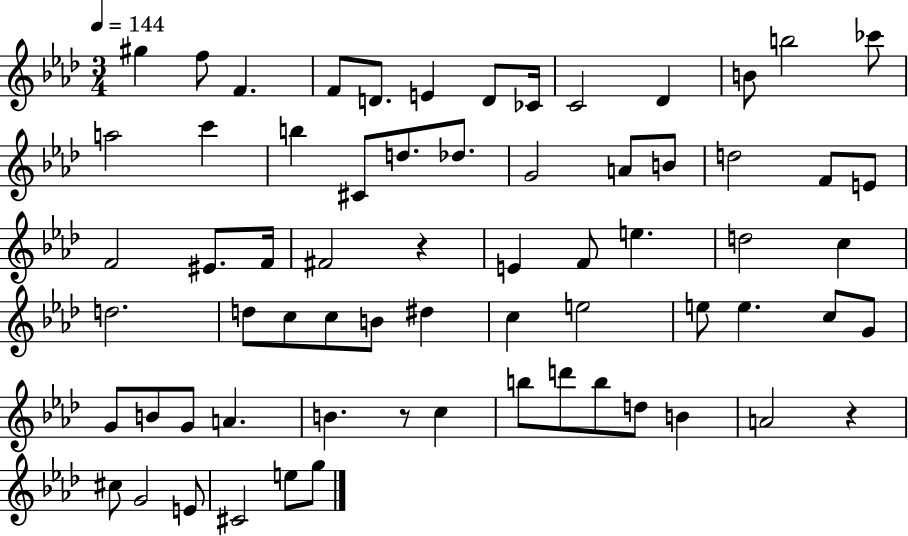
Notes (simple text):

G#5/q F5/e F4/q. F4/e D4/e. E4/q D4/e Cb4/s C4/h Db4/q B4/e B5/h Cb6/e A5/h C6/q B5/q C#4/e D5/e. Db5/e. G4/h A4/e B4/e D5/h F4/e E4/e F4/h E#4/e. F4/s F#4/h R/q E4/q F4/e E5/q. D5/h C5/q D5/h. D5/e C5/e C5/e B4/e D#5/q C5/q E5/h E5/e E5/q. C5/e G4/e G4/e B4/e G4/e A4/q. B4/q. R/e C5/q B5/e D6/e B5/e D5/e B4/q A4/h R/q C#5/e G4/h E4/e C#4/h E5/e G5/e